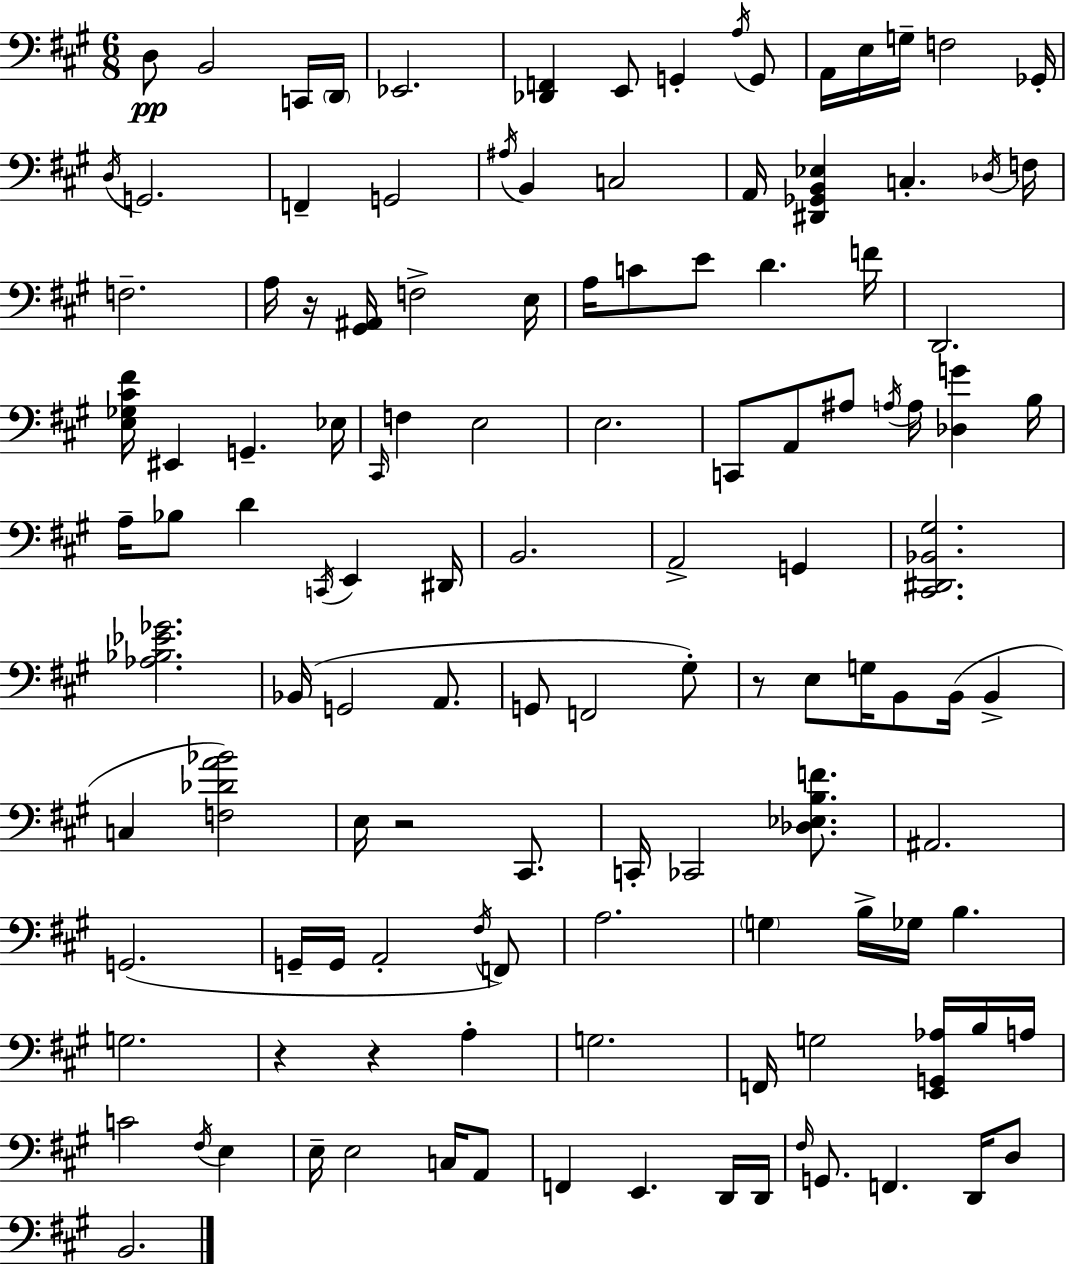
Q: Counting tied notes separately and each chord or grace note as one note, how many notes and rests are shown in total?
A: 124